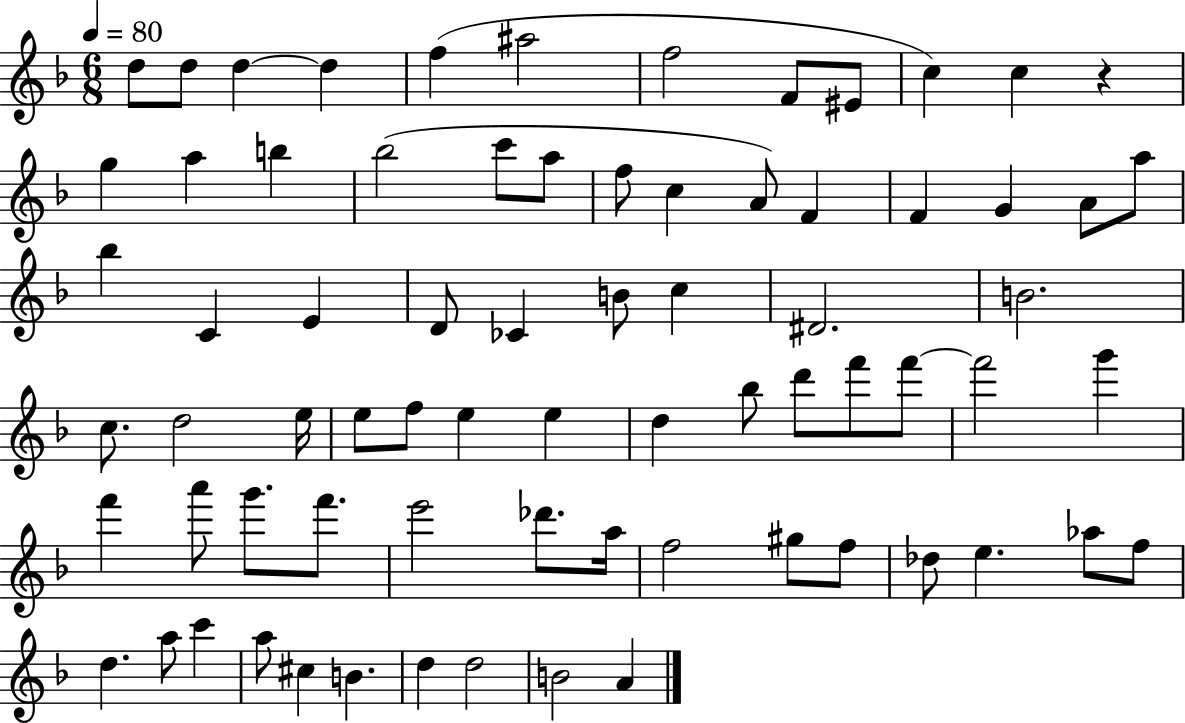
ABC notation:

X:1
T:
M:6/8
L:1/8
Q:1/4=80
K:F
d d d2- d2 | (f2 ^a4 | f4 F ^E | c2) c2 z2 |
g2 a2 =b2 | (b4 c' a | f c2 A) F2 | F2 G2 A a |
b2 C2 E2 | D _C2 =B =c2 | ^D6 | =B6 |
c3/2 d4 e/2 | e f e2 e2 | d2 b d' f' f'- | f'4 g'2 |
f'2 a' g'3/2 f'3/2 | e'4 _d'3/2 a/2 | f4 ^g f | _d e3 _a f |
d3 a c'2 | a ^c2 =B3 | d2 d4 | =B4 A2 |]